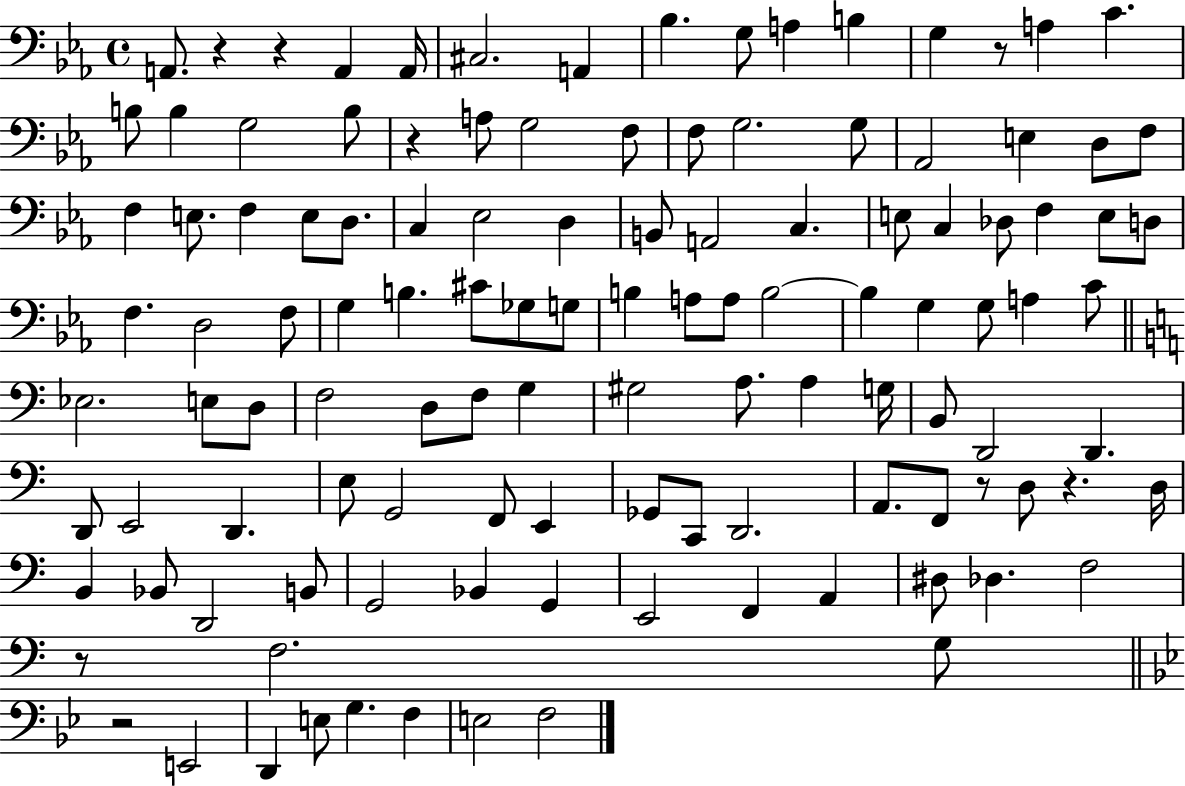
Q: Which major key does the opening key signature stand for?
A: Eb major